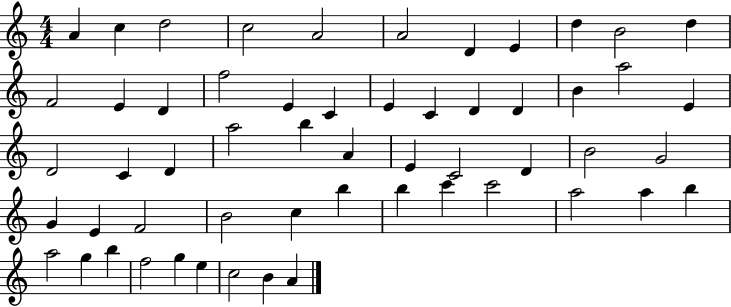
{
  \clef treble
  \numericTimeSignature
  \time 4/4
  \key c \major
  a'4 c''4 d''2 | c''2 a'2 | a'2 d'4 e'4 | d''4 b'2 d''4 | \break f'2 e'4 d'4 | f''2 e'4 c'4 | e'4 c'4 d'4 d'4 | b'4 a''2 e'4 | \break d'2 c'4 d'4 | a''2 b''4 a'4 | e'4 c'2 d'4 | b'2 g'2 | \break g'4 e'4 f'2 | b'2 c''4 b''4 | b''4 c'''4 c'''2 | a''2 a''4 b''4 | \break a''2 g''4 b''4 | f''2 g''4 e''4 | c''2 b'4 a'4 | \bar "|."
}